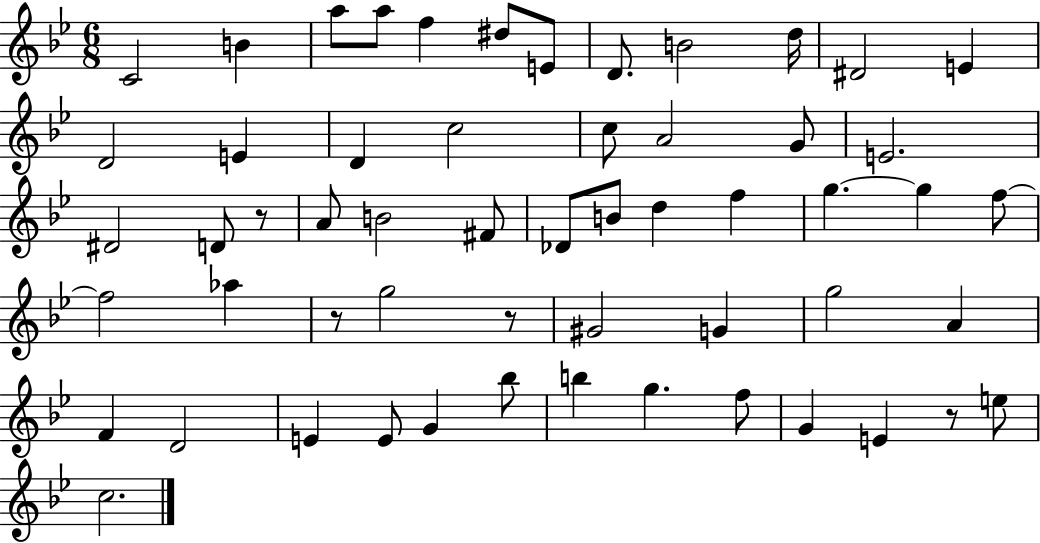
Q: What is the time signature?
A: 6/8